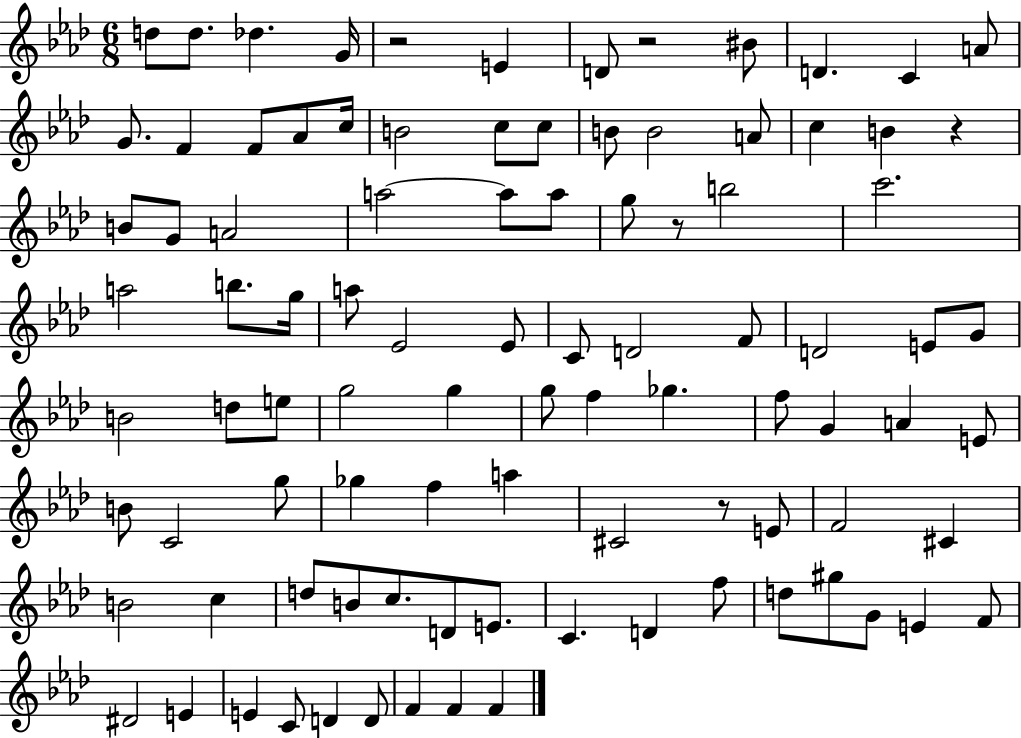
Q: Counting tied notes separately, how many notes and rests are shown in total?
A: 95